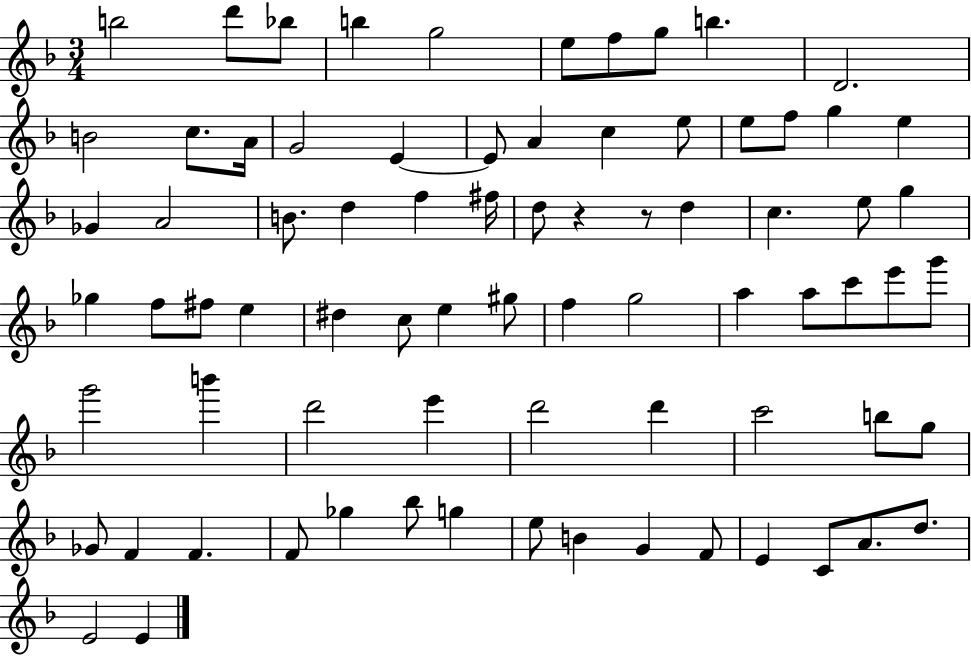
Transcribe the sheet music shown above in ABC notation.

X:1
T:
M:3/4
L:1/8
K:F
=b4 d' _b | =b2 g4 | e f g =b3 | D6 |
=B4 c3/2 A/2 | G4 E2- | E A2 c2 e | e f g2 e2 |
_G2 A4 | =B3/2 d2 f2 ^f/2 | d z2 z d2 | c3 e g2 |
_g2 f ^f e2 | ^d2 c e2 ^g | f2 g4 | a2 a c' e' g' |
g'4 =b'2 | d'4 e'2 | d'4 d'2 | c'4 =b g |
_G F2 F3 | F _g2 b =g2 | e =B2 G2 F | E2 C A3/2 d3/2 |
E4 E2 |]